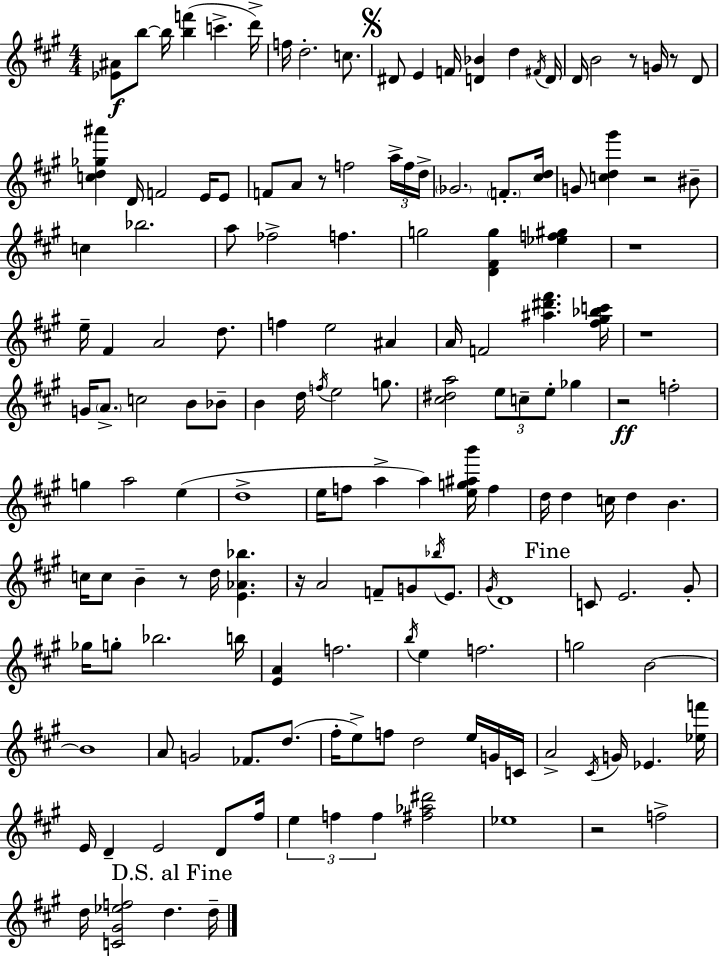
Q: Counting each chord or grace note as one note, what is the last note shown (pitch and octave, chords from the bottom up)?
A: D5